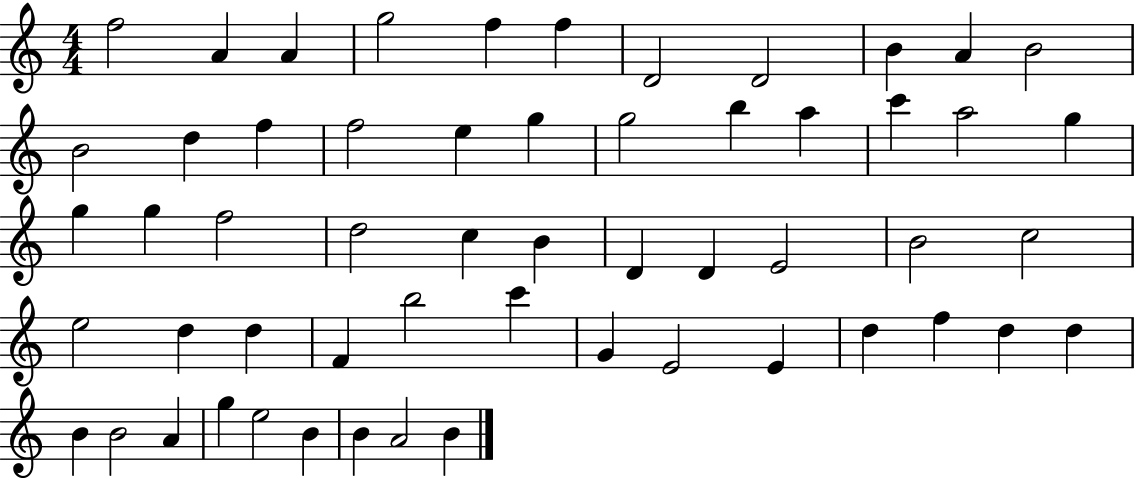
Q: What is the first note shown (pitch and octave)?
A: F5